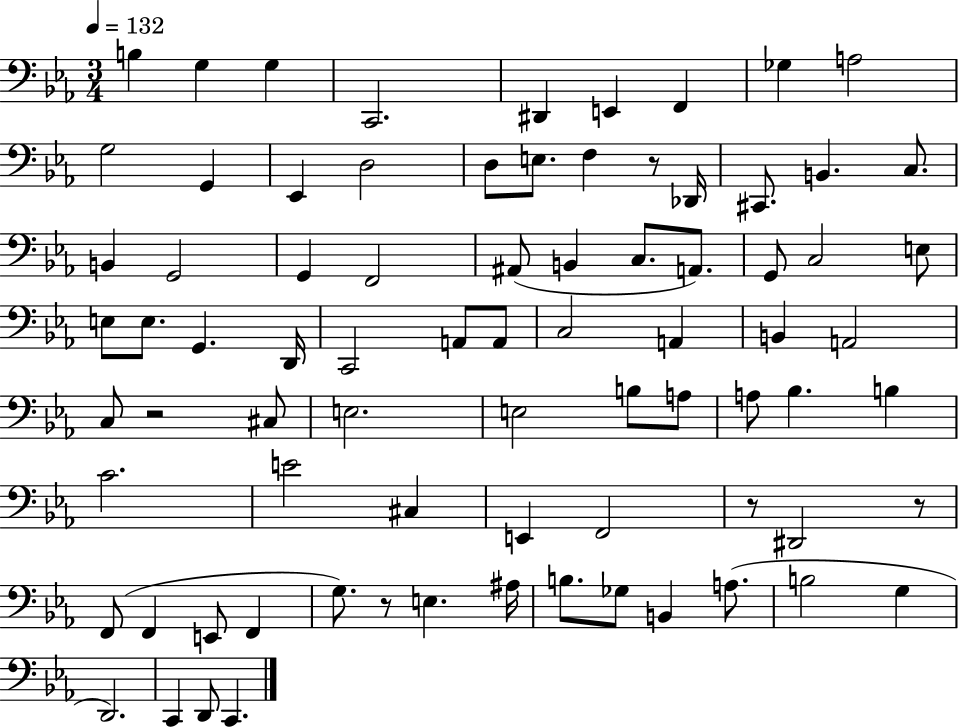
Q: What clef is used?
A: bass